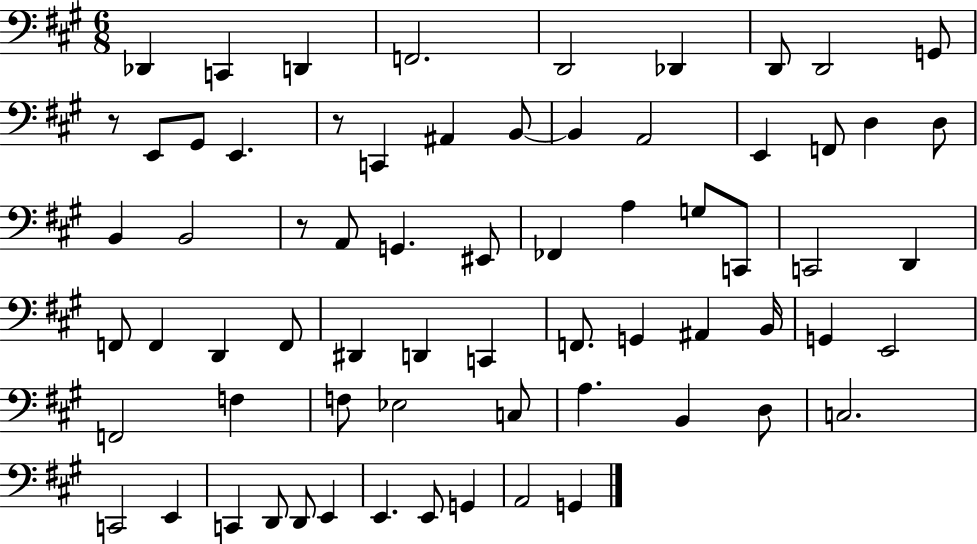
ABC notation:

X:1
T:
M:6/8
L:1/8
K:A clef=bass
_D,,2 =C,,2 =D,,2 | =F,,6 | D,,4 _D,,2 | D,, D,,4 =G,, |
z E,, G,, E,,3 | z =C,,2 ^A,,2 B,,- | B,,2 A,,4 | E,,2 =F,, D,2 D, |
B,,2 B,,4 | z A,, =G,,3 ^E,, | _F,,2 A,2 =G, =C,, | =C,,4 D,,2 |
=F,, =F,,2 D,,2 =F,, | ^D,,2 =D,,2 =C,,2 | =F,,3/2 =G,,2 ^A,,2 B,,/2 | =G,,2 E,,4 |
=F,,4 =F,2 | =F, _E,4 =C, | A,3 B,,2 D, | =C,6 |
=C,,4 E,,2 | =C,,2 D,, D,, E,,2 | E,,3 E,, =G,,2 | A,,4 =G,,2 |]